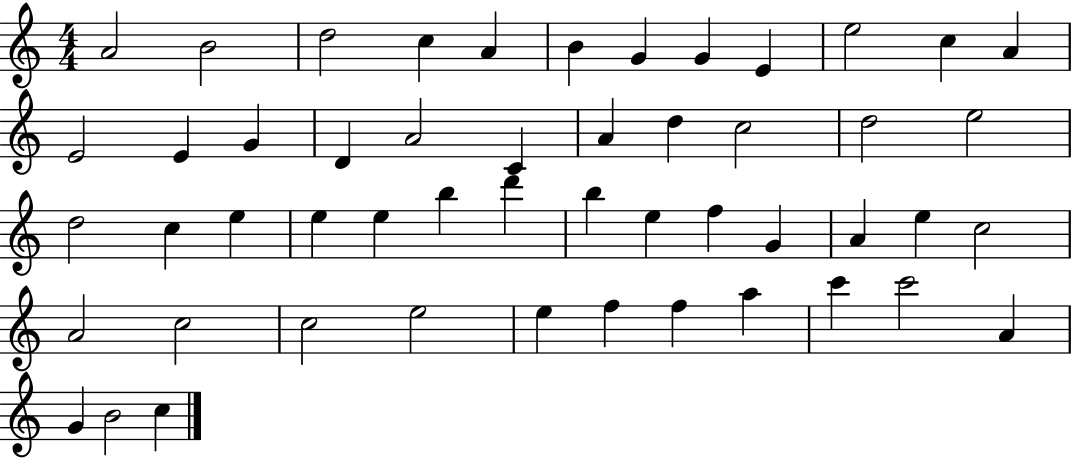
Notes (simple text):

A4/h B4/h D5/h C5/q A4/q B4/q G4/q G4/q E4/q E5/h C5/q A4/q E4/h E4/q G4/q D4/q A4/h C4/q A4/q D5/q C5/h D5/h E5/h D5/h C5/q E5/q E5/q E5/q B5/q D6/q B5/q E5/q F5/q G4/q A4/q E5/q C5/h A4/h C5/h C5/h E5/h E5/q F5/q F5/q A5/q C6/q C6/h A4/q G4/q B4/h C5/q